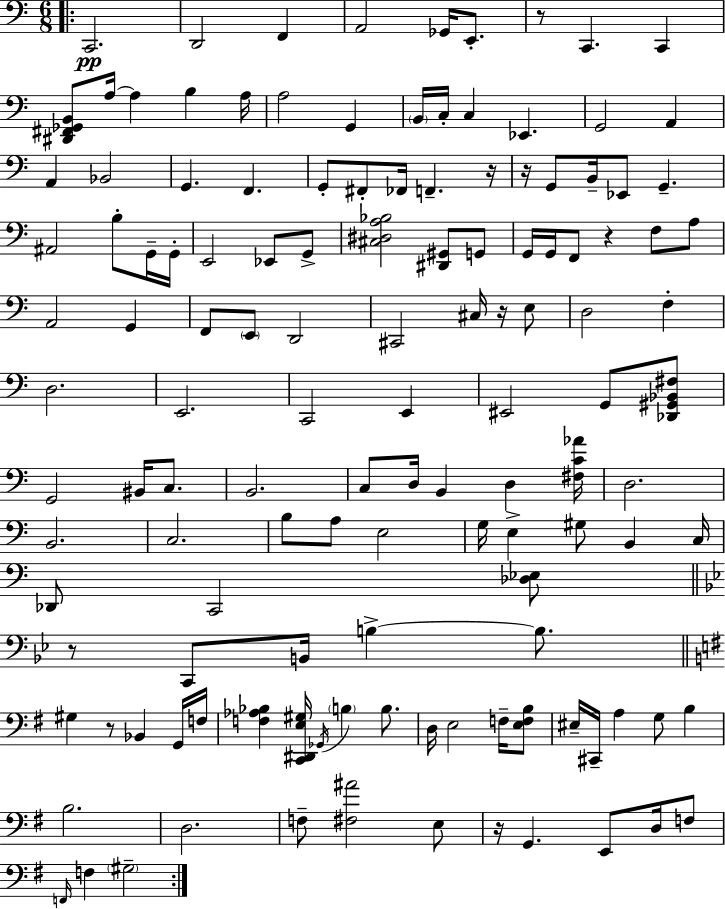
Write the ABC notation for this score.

X:1
T:
M:6/8
L:1/8
K:Am clef=bass
|: !pp!C,,6 | D,,4 F,,2 | A,,4 _G,,/2 .E,,3/2 | z C,,3 C,,2 |
[^D,,^F,,_G,,B,,] A,/2- A,2 B,2 A,/2 | A,4 G,,2 | B,,/2 .C,/2 C,2 _E,,3 | G,,4 A,,2 |
A,,2 _B,,4 | G,,3 F,,3 | .G,, .^F,, _F,,/2 !tenuto!=F,,3 z/2 | z/2 G,, !tenuto!B,,/2 _E,, !tenuto!G,,3 |
^A,,4 .B, !tenuto!G,,/2 .G,,/2 | E,,4 _E,, !accent!G,, | [^C,^D,A,_B,]4 [^D,,^G,,] =G,, | G,,/2 G,,/2 F,, z2 F, A, |
A,,4 G,,2 | F,, E,, D,,4 | ^C,,4 ^C,/2 z/2 E, | D,4 .F,2 |
D,6 | E,,6 | C,,4 E,,2 | ^E,,4 G,, [_D,,^G,,_B,,^F,] |
G,,4 ^B,,/2 C,3/2 | B,,6 | C, D,/2 B,,2 D,2 [^F,C_A]/2 | D,6 |
B,,6 | C,6 | B, A, E,4 | G,/2 !accent!E,2 ^G, B,,2 C,/2 |
_D,, C,,4 [_D,_E,] ||
K:Bb clef=bass
z C,, =B,,/2 !accent!=B,2- =B,3/2 ||
K:Em clef=bass
^G,2 z _B,,2 =G,,/2 =F,/2 | [=F,_A,_B,]2 [C,,^D,,E,^G,]/2 {/_G,,/2} =B,2 =B,3/2 | D,/2 E,4 !tenuto!=F,/2 [E,=F,B,] | !tenuto!^E,/2 !tenuto!^C,,/2 A,2 G, B,2 |
B,6 | D,6 | !tenuto!=F, [^F,^A]4 E, | z/2 G,,3 E,, D,/2 =F, |
{=F,,/2} =F,2 !tenuto!^G,4 :|